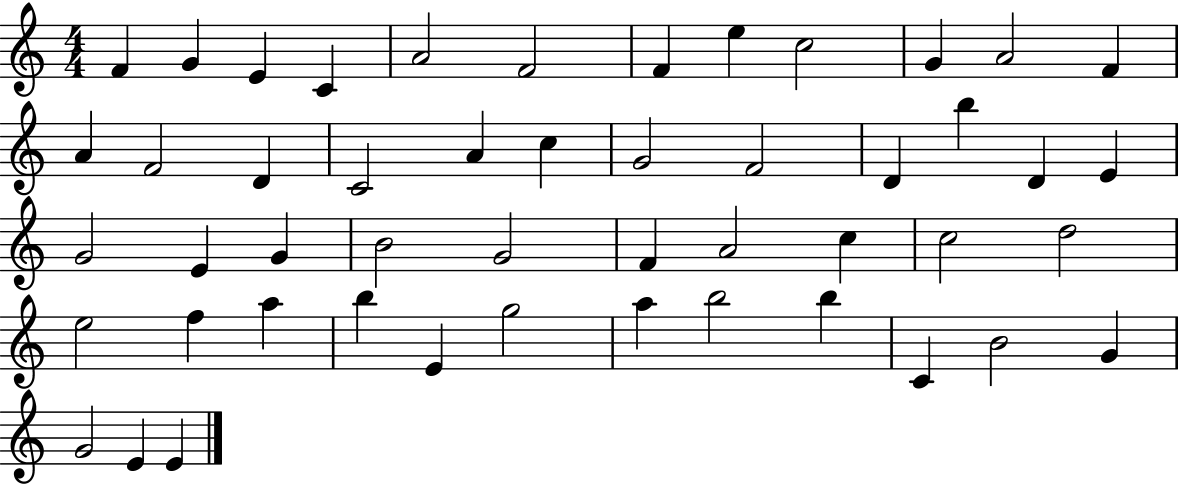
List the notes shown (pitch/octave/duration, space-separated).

F4/q G4/q E4/q C4/q A4/h F4/h F4/q E5/q C5/h G4/q A4/h F4/q A4/q F4/h D4/q C4/h A4/q C5/q G4/h F4/h D4/q B5/q D4/q E4/q G4/h E4/q G4/q B4/h G4/h F4/q A4/h C5/q C5/h D5/h E5/h F5/q A5/q B5/q E4/q G5/h A5/q B5/h B5/q C4/q B4/h G4/q G4/h E4/q E4/q